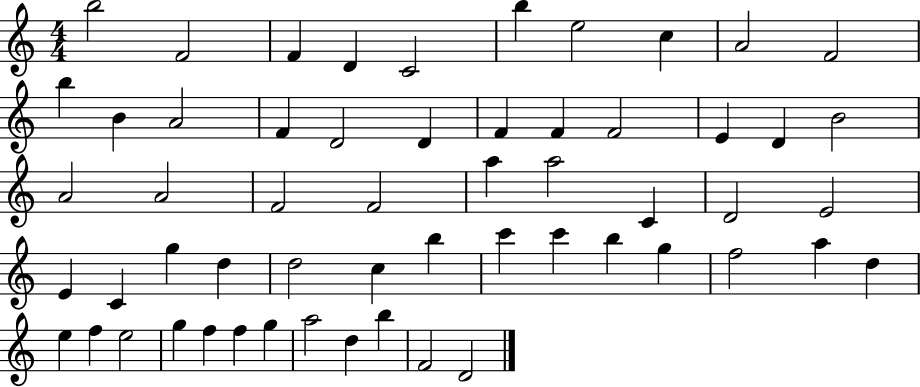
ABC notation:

X:1
T:
M:4/4
L:1/8
K:C
b4 F4 | F2 D2 C4 | b2 e4 c2 | A4 F4 |
b2 B2 A4 | F2 D4 D2 | F2 F2 F4 | E2 D2 B4 |
A4 A4 | F4 F4 | a2 a4 C2 | D4 E4 |
E2 C2 g2 d2 | d4 c2 b2 | c'2 c'2 b2 g2 | f4 a2 d2 |
e2 f2 e4 | g2 f2 f2 g2 | a4 d2 b2 | F4 D4 |]